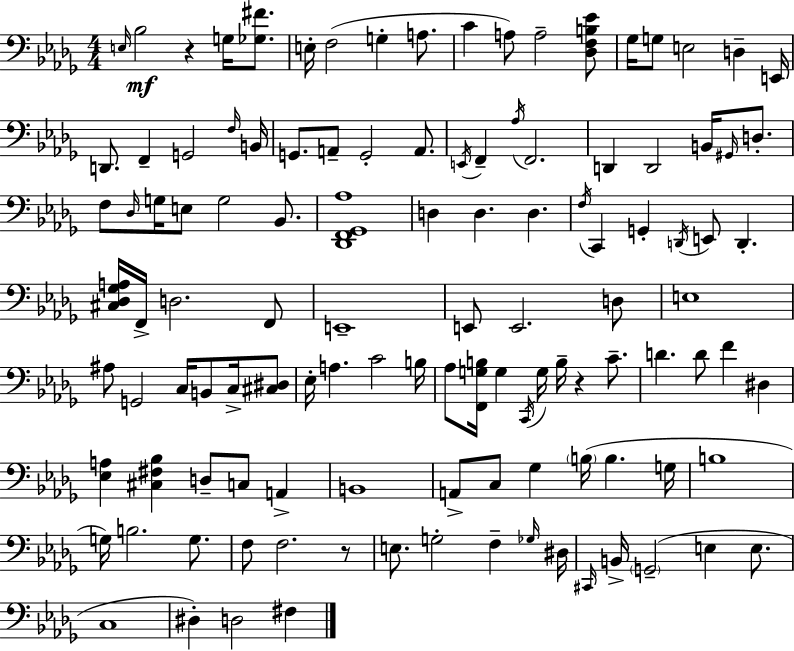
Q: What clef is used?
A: bass